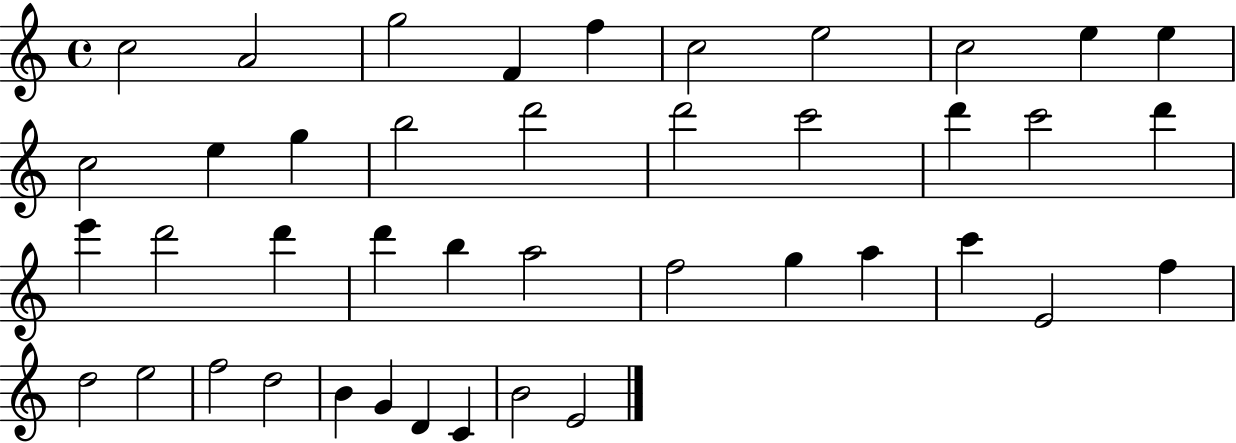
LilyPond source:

{
  \clef treble
  \time 4/4
  \defaultTimeSignature
  \key c \major
  c''2 a'2 | g''2 f'4 f''4 | c''2 e''2 | c''2 e''4 e''4 | \break c''2 e''4 g''4 | b''2 d'''2 | d'''2 c'''2 | d'''4 c'''2 d'''4 | \break e'''4 d'''2 d'''4 | d'''4 b''4 a''2 | f''2 g''4 a''4 | c'''4 e'2 f''4 | \break d''2 e''2 | f''2 d''2 | b'4 g'4 d'4 c'4 | b'2 e'2 | \break \bar "|."
}